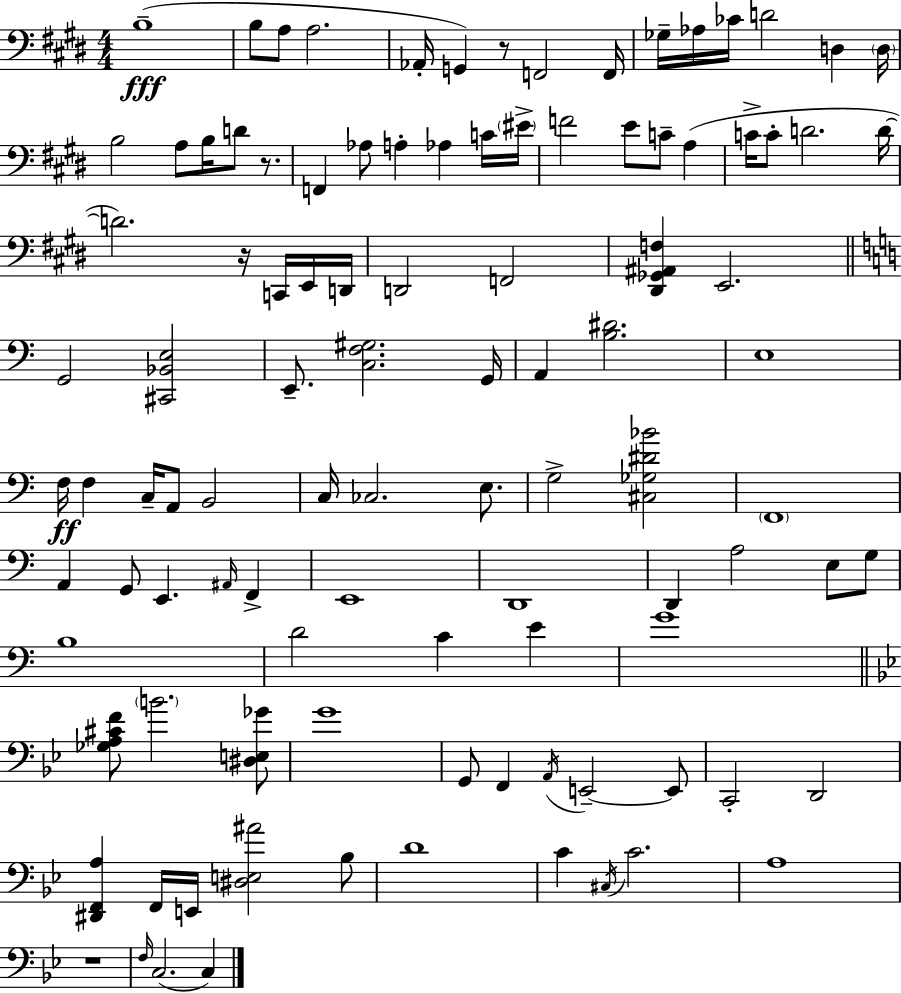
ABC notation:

X:1
T:
M:4/4
L:1/8
K:E clef=bass
(!fff!!tenuto!B,8 | B, A, A,6 | ._A,,/2 =G,,2) z =F,,4 =F,,/2 | !tenuto!_G,/2 _A,/2 _C/2 =D4 =D,2 =D,/2 |
B,4 A, B,/2 =D z3/2 | =F,,2 _A, .=A,2 _A,2 =C/2 !accent!^E/2 | =F4 E !tenuto!=C (A,2 | !accent!=C/2 .=C =D6 =D/2- |
=D6) z/2 =C,,/2 E,,/2 =D,,/2 | =D,,4 =F,,4 | [D,,_G,,^A,,=F,]2 E,,6 ||
K:C clef=bass
G,,4 [^C,,_B,,E,]4 | !tenuto!E,,3/2 [C,F,^G,]6 =G,,/2 | A,,2 [B,^D]6 | E,8 |
!ff!F,/2 F,2 !tenuto!C,/2 A,, B,,4 | C,/2 _C,6 E,3/2 | !accent!G,4 [^C,_G,^D_B]4 | F,,8 |
A,,2 G,, E,,3 {^A,,/2} !accent!F,,2 | E,,8 | D,,8 | D,,2 A,4 E, G, |
B,8 | D4 C2 E2 | G8 ||
K:Gm clef=bass
[_G,A,^CF] =B6 [^D,=E,_G] | G8 | G,, F,,2 {/A,,/2} !tenuto!=E,,4- =E,, | .C,,4 D,,4 |
[^D,,F,,A,]2 F,,/2 =E,,/2 [^D,=E,^A]4 B, | D8 | C2 {/^C,/2} =C6 | A,8 |
z8 | {F,/2} (C,6 C,2) |]